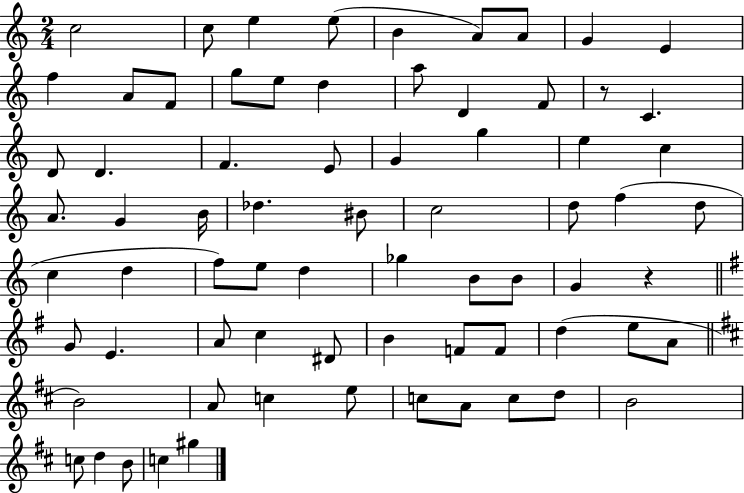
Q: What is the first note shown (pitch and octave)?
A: C5